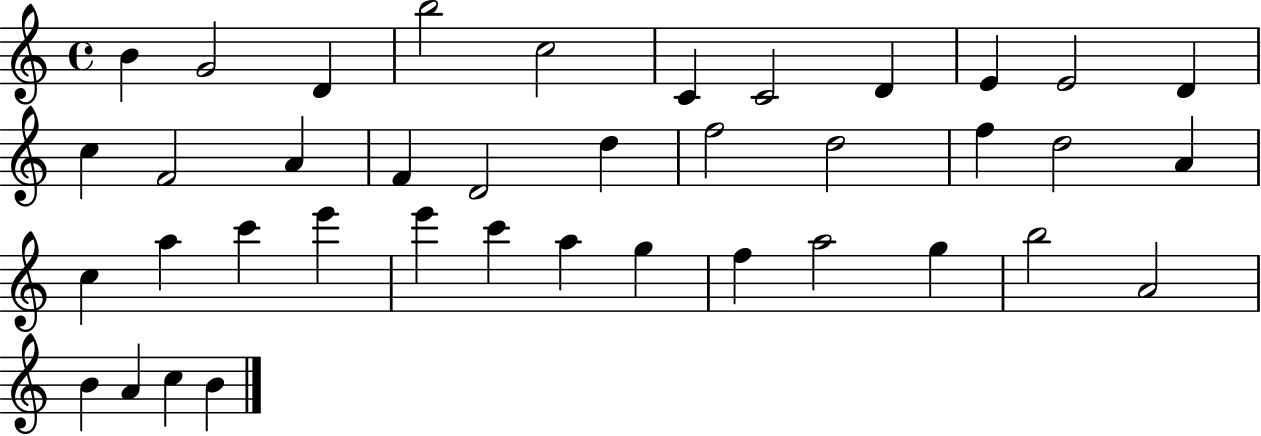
X:1
T:
M:C
L:1/8
K:C
B2 G4 D2 | b4 c4 | C2 C4 D2 | E2 E4 D2 |
c2 F4 A2 | F2 D4 d2 | f4 d4 | f2 d4 A2 |
c2 a2 c'2 e'2 | e'2 c'2 a2 g2 | f2 a4 g2 | b4 A4 |
B2 A2 c2 B2 |]